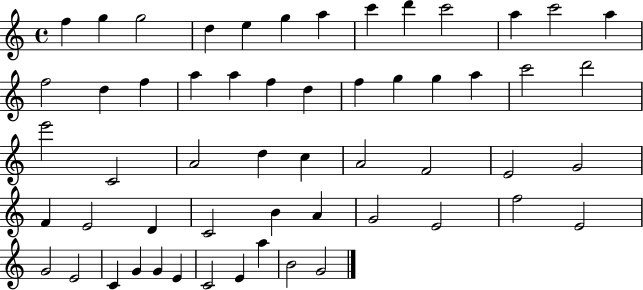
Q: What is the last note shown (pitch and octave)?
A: G4